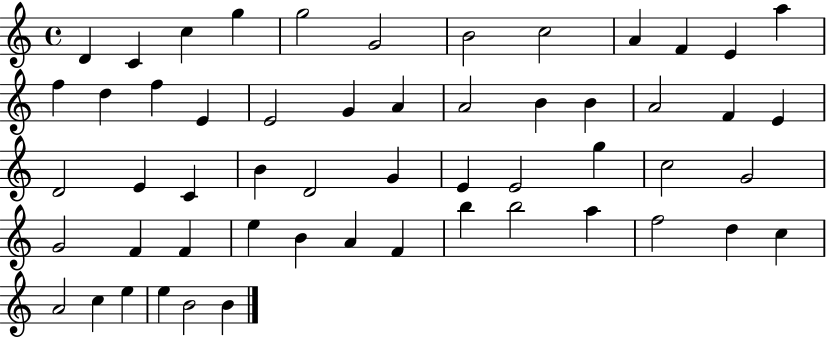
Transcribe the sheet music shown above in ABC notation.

X:1
T:
M:C
L:1/8
K:C
D2 C2 c2 g2 | g4 G4 | B4 c4 | A2 F2 E2 a2 |
f2 d2 f2 E2 | E4 G2 A2 | A4 B2 B2 | A4 F2 E2 |
D4 E2 C2 | B2 D4 G2 | E2 E4 g2 | c4 G4 |
G4 F2 F2 | e2 B2 A2 F2 | b2 b4 a2 | f4 d2 c2 |
A4 c2 e2 | e2 B4 B2 |]